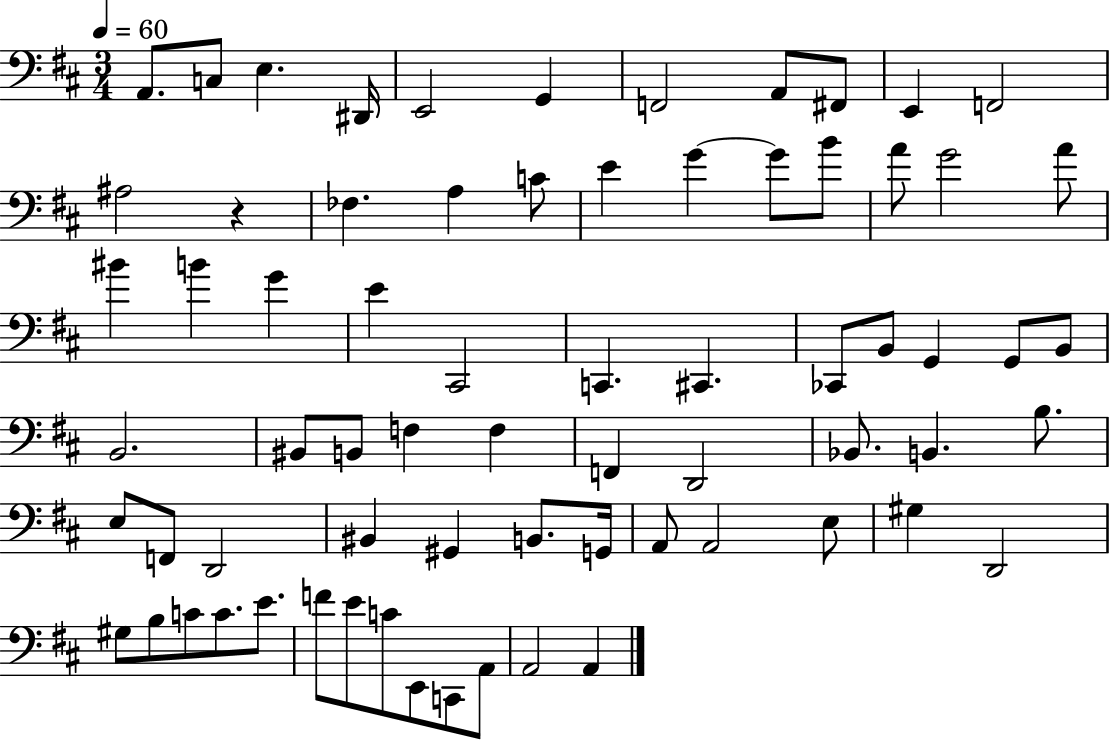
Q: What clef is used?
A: bass